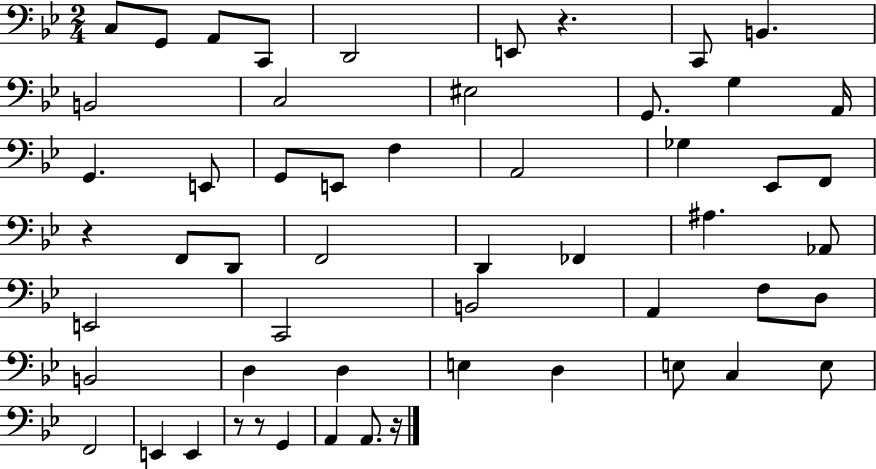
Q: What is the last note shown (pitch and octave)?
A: A2